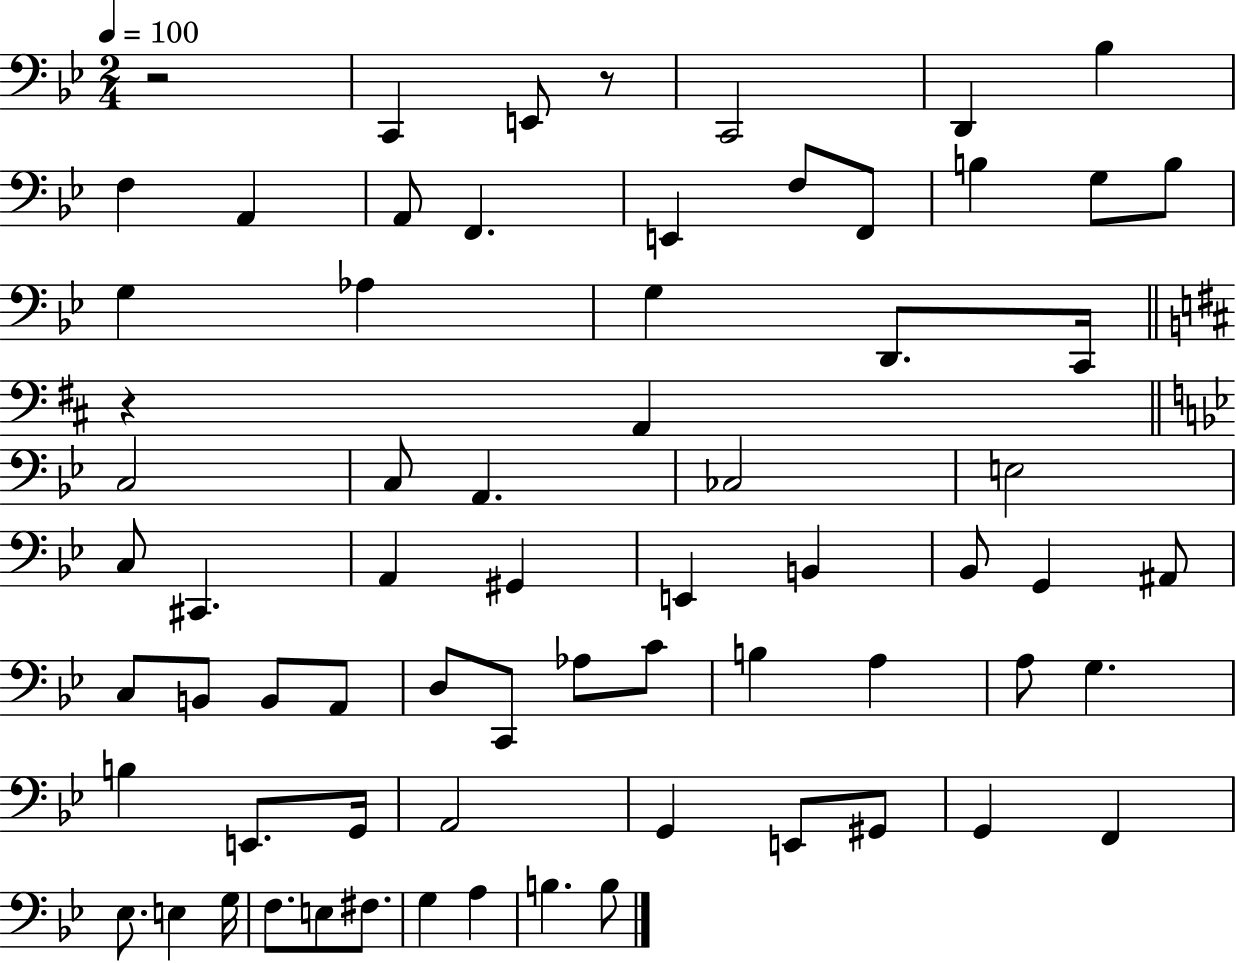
{
  \clef bass
  \numericTimeSignature
  \time 2/4
  \key bes \major
  \tempo 4 = 100
  r2 | c,4 e,8 r8 | c,2 | d,4 bes4 | \break f4 a,4 | a,8 f,4. | e,4 f8 f,8 | b4 g8 b8 | \break g4 aes4 | g4 d,8. c,16 | \bar "||" \break \key d \major r4 a,4 | \bar "||" \break \key g \minor c2 | c8 a,4. | ces2 | e2 | \break c8 cis,4. | a,4 gis,4 | e,4 b,4 | bes,8 g,4 ais,8 | \break c8 b,8 b,8 a,8 | d8 c,8 aes8 c'8 | b4 a4 | a8 g4. | \break b4 e,8. g,16 | a,2 | g,4 e,8 gis,8 | g,4 f,4 | \break ees8. e4 g16 | f8. e8 fis8. | g4 a4 | b4. b8 | \break \bar "|."
}